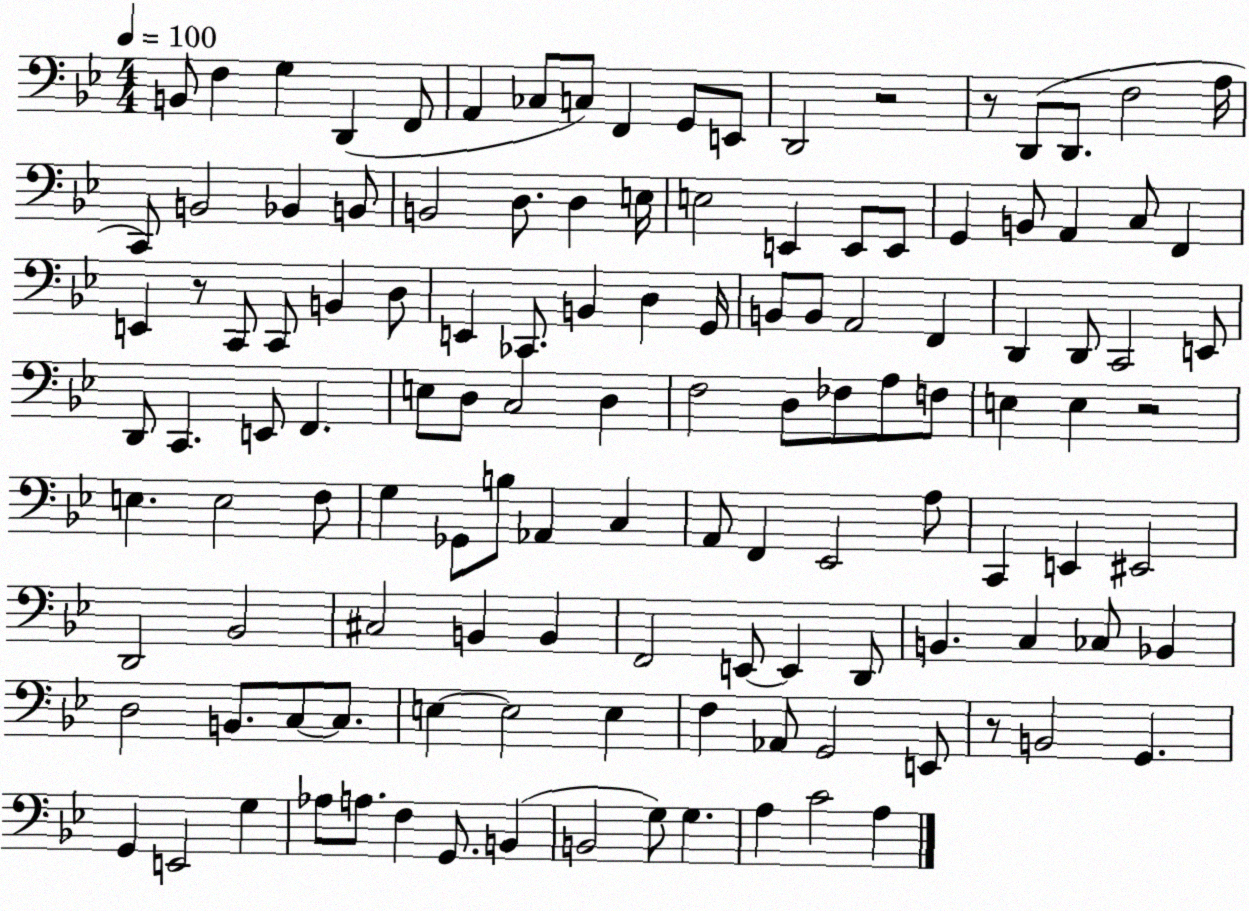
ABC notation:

X:1
T:
M:4/4
L:1/8
Q:1/4=100
K:Bb clef=bass
=B,, F,2 G,2 (D,,2 F,, | A,,2 _C, =C,) F,,2 G,, =E,, | D,,4 z4 | z (D,, D,,3/2 F,4 A,/2 |
C,,) =B,,4 _B,,2 =B,, | =B,,4 D,3/2 D,2 =E,/2 | =E,4 =E,,2 =E,, =E,, | G,,2 =B,, A,,2 C, F,,2 |
=E,,2 z C,, C,, =B,,2 D, | =E,,2 _C,,3/2 =B,,2 D,2 G,,/2 | =B,, =B,, A,,4 F,,2 | D,,2 D,, C,,4 =E,, |
D,, C,,3 =E,, F,,3 | =E, D, C,4 D,2 | F,4 D, _F, A, =F, | =E,2 =E,2 z4 |
=E,3 =E,4 F, | G,2 _G,, =B, _A,,2 C,2 | A,, F,,2 E,,4 A, | C,,2 =E,,2 ^E,,4 |
D,,4 B,,4 | ^C,4 =B,,2 =B,,2 | F,,4 =E,,- =E,,2 D,, | =B,,3 C,2 _C, _B,,2 |
D,4 =B,,3/2 C,- C,3/2 | =E,2- =E,4 =E,2 | F,2 _A,, G,,4 =E,, | z =B,,4 G,,3 |
G,,2 =E,,4 G,2 | _A, =A,3/2 F,2 G,,3/2 (=B,,2 | =B,,4 G,) G,3 | A,2 C4 A,2 |]